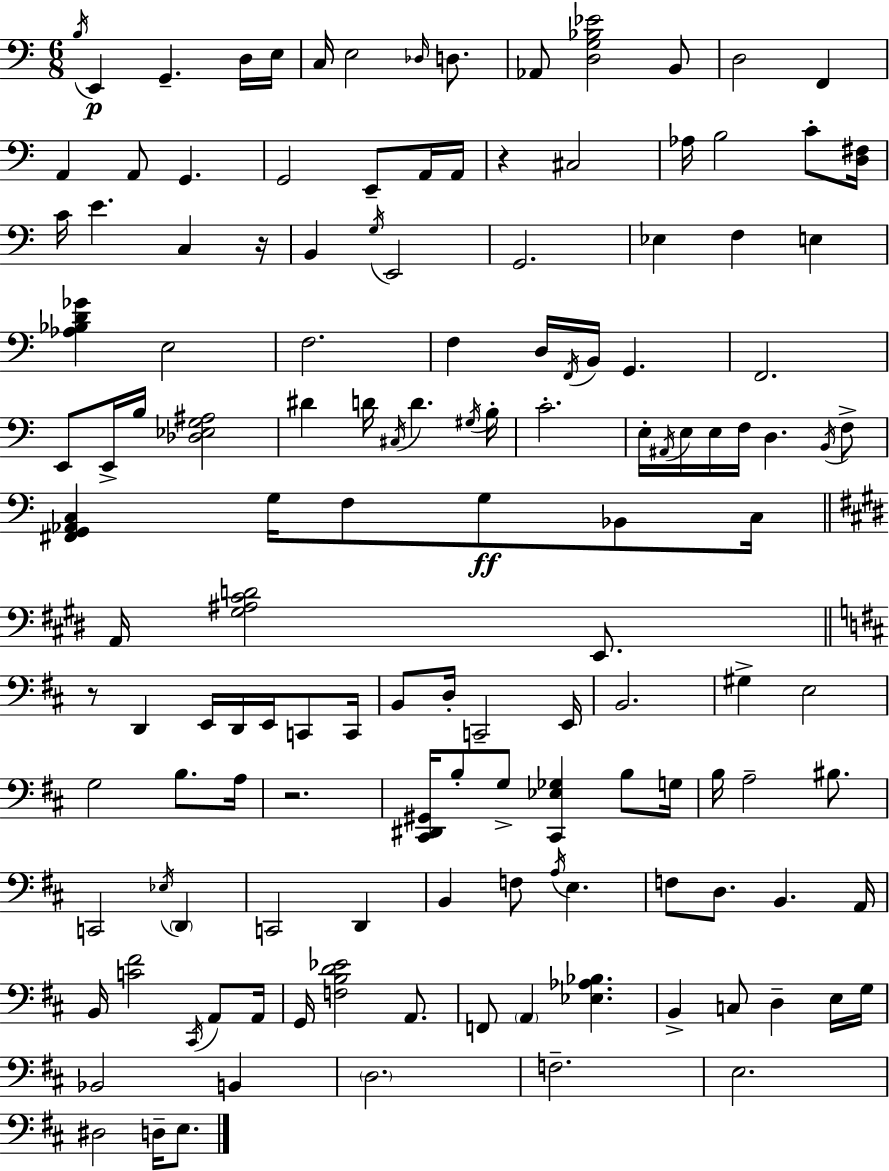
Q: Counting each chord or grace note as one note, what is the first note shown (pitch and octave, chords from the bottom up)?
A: B3